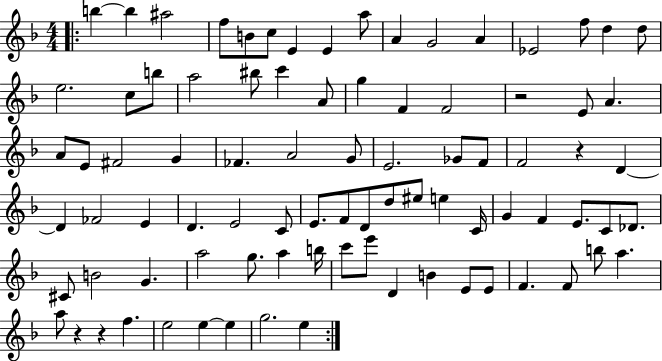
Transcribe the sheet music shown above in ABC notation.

X:1
T:
M:4/4
L:1/8
K:F
|: =b2- =b2 ^a4 | f =B c E2 E2 a | A2 G4 A2 | _E4 f d2 d |
e6 c =b | a4 ^b c'2 A | g2 F2 F4 | z4 E A3 |
A E ^F4 G2 | _F3 A4 G | E6 _G F | F4 z2 D2- |
D2 _F4 E2 | D3 E4 C | E3/2 F D d ^e =e2 C/2 | G2 F2 E3/2 C _D3/2 |
^C =B4 G3 | a4 g3/2 a2 =b/2 | c' e' D2 =B2 E E | F3 F =b a3 |
a z2 z2 f3 | e4 e2- e2 | g6 e2 :|